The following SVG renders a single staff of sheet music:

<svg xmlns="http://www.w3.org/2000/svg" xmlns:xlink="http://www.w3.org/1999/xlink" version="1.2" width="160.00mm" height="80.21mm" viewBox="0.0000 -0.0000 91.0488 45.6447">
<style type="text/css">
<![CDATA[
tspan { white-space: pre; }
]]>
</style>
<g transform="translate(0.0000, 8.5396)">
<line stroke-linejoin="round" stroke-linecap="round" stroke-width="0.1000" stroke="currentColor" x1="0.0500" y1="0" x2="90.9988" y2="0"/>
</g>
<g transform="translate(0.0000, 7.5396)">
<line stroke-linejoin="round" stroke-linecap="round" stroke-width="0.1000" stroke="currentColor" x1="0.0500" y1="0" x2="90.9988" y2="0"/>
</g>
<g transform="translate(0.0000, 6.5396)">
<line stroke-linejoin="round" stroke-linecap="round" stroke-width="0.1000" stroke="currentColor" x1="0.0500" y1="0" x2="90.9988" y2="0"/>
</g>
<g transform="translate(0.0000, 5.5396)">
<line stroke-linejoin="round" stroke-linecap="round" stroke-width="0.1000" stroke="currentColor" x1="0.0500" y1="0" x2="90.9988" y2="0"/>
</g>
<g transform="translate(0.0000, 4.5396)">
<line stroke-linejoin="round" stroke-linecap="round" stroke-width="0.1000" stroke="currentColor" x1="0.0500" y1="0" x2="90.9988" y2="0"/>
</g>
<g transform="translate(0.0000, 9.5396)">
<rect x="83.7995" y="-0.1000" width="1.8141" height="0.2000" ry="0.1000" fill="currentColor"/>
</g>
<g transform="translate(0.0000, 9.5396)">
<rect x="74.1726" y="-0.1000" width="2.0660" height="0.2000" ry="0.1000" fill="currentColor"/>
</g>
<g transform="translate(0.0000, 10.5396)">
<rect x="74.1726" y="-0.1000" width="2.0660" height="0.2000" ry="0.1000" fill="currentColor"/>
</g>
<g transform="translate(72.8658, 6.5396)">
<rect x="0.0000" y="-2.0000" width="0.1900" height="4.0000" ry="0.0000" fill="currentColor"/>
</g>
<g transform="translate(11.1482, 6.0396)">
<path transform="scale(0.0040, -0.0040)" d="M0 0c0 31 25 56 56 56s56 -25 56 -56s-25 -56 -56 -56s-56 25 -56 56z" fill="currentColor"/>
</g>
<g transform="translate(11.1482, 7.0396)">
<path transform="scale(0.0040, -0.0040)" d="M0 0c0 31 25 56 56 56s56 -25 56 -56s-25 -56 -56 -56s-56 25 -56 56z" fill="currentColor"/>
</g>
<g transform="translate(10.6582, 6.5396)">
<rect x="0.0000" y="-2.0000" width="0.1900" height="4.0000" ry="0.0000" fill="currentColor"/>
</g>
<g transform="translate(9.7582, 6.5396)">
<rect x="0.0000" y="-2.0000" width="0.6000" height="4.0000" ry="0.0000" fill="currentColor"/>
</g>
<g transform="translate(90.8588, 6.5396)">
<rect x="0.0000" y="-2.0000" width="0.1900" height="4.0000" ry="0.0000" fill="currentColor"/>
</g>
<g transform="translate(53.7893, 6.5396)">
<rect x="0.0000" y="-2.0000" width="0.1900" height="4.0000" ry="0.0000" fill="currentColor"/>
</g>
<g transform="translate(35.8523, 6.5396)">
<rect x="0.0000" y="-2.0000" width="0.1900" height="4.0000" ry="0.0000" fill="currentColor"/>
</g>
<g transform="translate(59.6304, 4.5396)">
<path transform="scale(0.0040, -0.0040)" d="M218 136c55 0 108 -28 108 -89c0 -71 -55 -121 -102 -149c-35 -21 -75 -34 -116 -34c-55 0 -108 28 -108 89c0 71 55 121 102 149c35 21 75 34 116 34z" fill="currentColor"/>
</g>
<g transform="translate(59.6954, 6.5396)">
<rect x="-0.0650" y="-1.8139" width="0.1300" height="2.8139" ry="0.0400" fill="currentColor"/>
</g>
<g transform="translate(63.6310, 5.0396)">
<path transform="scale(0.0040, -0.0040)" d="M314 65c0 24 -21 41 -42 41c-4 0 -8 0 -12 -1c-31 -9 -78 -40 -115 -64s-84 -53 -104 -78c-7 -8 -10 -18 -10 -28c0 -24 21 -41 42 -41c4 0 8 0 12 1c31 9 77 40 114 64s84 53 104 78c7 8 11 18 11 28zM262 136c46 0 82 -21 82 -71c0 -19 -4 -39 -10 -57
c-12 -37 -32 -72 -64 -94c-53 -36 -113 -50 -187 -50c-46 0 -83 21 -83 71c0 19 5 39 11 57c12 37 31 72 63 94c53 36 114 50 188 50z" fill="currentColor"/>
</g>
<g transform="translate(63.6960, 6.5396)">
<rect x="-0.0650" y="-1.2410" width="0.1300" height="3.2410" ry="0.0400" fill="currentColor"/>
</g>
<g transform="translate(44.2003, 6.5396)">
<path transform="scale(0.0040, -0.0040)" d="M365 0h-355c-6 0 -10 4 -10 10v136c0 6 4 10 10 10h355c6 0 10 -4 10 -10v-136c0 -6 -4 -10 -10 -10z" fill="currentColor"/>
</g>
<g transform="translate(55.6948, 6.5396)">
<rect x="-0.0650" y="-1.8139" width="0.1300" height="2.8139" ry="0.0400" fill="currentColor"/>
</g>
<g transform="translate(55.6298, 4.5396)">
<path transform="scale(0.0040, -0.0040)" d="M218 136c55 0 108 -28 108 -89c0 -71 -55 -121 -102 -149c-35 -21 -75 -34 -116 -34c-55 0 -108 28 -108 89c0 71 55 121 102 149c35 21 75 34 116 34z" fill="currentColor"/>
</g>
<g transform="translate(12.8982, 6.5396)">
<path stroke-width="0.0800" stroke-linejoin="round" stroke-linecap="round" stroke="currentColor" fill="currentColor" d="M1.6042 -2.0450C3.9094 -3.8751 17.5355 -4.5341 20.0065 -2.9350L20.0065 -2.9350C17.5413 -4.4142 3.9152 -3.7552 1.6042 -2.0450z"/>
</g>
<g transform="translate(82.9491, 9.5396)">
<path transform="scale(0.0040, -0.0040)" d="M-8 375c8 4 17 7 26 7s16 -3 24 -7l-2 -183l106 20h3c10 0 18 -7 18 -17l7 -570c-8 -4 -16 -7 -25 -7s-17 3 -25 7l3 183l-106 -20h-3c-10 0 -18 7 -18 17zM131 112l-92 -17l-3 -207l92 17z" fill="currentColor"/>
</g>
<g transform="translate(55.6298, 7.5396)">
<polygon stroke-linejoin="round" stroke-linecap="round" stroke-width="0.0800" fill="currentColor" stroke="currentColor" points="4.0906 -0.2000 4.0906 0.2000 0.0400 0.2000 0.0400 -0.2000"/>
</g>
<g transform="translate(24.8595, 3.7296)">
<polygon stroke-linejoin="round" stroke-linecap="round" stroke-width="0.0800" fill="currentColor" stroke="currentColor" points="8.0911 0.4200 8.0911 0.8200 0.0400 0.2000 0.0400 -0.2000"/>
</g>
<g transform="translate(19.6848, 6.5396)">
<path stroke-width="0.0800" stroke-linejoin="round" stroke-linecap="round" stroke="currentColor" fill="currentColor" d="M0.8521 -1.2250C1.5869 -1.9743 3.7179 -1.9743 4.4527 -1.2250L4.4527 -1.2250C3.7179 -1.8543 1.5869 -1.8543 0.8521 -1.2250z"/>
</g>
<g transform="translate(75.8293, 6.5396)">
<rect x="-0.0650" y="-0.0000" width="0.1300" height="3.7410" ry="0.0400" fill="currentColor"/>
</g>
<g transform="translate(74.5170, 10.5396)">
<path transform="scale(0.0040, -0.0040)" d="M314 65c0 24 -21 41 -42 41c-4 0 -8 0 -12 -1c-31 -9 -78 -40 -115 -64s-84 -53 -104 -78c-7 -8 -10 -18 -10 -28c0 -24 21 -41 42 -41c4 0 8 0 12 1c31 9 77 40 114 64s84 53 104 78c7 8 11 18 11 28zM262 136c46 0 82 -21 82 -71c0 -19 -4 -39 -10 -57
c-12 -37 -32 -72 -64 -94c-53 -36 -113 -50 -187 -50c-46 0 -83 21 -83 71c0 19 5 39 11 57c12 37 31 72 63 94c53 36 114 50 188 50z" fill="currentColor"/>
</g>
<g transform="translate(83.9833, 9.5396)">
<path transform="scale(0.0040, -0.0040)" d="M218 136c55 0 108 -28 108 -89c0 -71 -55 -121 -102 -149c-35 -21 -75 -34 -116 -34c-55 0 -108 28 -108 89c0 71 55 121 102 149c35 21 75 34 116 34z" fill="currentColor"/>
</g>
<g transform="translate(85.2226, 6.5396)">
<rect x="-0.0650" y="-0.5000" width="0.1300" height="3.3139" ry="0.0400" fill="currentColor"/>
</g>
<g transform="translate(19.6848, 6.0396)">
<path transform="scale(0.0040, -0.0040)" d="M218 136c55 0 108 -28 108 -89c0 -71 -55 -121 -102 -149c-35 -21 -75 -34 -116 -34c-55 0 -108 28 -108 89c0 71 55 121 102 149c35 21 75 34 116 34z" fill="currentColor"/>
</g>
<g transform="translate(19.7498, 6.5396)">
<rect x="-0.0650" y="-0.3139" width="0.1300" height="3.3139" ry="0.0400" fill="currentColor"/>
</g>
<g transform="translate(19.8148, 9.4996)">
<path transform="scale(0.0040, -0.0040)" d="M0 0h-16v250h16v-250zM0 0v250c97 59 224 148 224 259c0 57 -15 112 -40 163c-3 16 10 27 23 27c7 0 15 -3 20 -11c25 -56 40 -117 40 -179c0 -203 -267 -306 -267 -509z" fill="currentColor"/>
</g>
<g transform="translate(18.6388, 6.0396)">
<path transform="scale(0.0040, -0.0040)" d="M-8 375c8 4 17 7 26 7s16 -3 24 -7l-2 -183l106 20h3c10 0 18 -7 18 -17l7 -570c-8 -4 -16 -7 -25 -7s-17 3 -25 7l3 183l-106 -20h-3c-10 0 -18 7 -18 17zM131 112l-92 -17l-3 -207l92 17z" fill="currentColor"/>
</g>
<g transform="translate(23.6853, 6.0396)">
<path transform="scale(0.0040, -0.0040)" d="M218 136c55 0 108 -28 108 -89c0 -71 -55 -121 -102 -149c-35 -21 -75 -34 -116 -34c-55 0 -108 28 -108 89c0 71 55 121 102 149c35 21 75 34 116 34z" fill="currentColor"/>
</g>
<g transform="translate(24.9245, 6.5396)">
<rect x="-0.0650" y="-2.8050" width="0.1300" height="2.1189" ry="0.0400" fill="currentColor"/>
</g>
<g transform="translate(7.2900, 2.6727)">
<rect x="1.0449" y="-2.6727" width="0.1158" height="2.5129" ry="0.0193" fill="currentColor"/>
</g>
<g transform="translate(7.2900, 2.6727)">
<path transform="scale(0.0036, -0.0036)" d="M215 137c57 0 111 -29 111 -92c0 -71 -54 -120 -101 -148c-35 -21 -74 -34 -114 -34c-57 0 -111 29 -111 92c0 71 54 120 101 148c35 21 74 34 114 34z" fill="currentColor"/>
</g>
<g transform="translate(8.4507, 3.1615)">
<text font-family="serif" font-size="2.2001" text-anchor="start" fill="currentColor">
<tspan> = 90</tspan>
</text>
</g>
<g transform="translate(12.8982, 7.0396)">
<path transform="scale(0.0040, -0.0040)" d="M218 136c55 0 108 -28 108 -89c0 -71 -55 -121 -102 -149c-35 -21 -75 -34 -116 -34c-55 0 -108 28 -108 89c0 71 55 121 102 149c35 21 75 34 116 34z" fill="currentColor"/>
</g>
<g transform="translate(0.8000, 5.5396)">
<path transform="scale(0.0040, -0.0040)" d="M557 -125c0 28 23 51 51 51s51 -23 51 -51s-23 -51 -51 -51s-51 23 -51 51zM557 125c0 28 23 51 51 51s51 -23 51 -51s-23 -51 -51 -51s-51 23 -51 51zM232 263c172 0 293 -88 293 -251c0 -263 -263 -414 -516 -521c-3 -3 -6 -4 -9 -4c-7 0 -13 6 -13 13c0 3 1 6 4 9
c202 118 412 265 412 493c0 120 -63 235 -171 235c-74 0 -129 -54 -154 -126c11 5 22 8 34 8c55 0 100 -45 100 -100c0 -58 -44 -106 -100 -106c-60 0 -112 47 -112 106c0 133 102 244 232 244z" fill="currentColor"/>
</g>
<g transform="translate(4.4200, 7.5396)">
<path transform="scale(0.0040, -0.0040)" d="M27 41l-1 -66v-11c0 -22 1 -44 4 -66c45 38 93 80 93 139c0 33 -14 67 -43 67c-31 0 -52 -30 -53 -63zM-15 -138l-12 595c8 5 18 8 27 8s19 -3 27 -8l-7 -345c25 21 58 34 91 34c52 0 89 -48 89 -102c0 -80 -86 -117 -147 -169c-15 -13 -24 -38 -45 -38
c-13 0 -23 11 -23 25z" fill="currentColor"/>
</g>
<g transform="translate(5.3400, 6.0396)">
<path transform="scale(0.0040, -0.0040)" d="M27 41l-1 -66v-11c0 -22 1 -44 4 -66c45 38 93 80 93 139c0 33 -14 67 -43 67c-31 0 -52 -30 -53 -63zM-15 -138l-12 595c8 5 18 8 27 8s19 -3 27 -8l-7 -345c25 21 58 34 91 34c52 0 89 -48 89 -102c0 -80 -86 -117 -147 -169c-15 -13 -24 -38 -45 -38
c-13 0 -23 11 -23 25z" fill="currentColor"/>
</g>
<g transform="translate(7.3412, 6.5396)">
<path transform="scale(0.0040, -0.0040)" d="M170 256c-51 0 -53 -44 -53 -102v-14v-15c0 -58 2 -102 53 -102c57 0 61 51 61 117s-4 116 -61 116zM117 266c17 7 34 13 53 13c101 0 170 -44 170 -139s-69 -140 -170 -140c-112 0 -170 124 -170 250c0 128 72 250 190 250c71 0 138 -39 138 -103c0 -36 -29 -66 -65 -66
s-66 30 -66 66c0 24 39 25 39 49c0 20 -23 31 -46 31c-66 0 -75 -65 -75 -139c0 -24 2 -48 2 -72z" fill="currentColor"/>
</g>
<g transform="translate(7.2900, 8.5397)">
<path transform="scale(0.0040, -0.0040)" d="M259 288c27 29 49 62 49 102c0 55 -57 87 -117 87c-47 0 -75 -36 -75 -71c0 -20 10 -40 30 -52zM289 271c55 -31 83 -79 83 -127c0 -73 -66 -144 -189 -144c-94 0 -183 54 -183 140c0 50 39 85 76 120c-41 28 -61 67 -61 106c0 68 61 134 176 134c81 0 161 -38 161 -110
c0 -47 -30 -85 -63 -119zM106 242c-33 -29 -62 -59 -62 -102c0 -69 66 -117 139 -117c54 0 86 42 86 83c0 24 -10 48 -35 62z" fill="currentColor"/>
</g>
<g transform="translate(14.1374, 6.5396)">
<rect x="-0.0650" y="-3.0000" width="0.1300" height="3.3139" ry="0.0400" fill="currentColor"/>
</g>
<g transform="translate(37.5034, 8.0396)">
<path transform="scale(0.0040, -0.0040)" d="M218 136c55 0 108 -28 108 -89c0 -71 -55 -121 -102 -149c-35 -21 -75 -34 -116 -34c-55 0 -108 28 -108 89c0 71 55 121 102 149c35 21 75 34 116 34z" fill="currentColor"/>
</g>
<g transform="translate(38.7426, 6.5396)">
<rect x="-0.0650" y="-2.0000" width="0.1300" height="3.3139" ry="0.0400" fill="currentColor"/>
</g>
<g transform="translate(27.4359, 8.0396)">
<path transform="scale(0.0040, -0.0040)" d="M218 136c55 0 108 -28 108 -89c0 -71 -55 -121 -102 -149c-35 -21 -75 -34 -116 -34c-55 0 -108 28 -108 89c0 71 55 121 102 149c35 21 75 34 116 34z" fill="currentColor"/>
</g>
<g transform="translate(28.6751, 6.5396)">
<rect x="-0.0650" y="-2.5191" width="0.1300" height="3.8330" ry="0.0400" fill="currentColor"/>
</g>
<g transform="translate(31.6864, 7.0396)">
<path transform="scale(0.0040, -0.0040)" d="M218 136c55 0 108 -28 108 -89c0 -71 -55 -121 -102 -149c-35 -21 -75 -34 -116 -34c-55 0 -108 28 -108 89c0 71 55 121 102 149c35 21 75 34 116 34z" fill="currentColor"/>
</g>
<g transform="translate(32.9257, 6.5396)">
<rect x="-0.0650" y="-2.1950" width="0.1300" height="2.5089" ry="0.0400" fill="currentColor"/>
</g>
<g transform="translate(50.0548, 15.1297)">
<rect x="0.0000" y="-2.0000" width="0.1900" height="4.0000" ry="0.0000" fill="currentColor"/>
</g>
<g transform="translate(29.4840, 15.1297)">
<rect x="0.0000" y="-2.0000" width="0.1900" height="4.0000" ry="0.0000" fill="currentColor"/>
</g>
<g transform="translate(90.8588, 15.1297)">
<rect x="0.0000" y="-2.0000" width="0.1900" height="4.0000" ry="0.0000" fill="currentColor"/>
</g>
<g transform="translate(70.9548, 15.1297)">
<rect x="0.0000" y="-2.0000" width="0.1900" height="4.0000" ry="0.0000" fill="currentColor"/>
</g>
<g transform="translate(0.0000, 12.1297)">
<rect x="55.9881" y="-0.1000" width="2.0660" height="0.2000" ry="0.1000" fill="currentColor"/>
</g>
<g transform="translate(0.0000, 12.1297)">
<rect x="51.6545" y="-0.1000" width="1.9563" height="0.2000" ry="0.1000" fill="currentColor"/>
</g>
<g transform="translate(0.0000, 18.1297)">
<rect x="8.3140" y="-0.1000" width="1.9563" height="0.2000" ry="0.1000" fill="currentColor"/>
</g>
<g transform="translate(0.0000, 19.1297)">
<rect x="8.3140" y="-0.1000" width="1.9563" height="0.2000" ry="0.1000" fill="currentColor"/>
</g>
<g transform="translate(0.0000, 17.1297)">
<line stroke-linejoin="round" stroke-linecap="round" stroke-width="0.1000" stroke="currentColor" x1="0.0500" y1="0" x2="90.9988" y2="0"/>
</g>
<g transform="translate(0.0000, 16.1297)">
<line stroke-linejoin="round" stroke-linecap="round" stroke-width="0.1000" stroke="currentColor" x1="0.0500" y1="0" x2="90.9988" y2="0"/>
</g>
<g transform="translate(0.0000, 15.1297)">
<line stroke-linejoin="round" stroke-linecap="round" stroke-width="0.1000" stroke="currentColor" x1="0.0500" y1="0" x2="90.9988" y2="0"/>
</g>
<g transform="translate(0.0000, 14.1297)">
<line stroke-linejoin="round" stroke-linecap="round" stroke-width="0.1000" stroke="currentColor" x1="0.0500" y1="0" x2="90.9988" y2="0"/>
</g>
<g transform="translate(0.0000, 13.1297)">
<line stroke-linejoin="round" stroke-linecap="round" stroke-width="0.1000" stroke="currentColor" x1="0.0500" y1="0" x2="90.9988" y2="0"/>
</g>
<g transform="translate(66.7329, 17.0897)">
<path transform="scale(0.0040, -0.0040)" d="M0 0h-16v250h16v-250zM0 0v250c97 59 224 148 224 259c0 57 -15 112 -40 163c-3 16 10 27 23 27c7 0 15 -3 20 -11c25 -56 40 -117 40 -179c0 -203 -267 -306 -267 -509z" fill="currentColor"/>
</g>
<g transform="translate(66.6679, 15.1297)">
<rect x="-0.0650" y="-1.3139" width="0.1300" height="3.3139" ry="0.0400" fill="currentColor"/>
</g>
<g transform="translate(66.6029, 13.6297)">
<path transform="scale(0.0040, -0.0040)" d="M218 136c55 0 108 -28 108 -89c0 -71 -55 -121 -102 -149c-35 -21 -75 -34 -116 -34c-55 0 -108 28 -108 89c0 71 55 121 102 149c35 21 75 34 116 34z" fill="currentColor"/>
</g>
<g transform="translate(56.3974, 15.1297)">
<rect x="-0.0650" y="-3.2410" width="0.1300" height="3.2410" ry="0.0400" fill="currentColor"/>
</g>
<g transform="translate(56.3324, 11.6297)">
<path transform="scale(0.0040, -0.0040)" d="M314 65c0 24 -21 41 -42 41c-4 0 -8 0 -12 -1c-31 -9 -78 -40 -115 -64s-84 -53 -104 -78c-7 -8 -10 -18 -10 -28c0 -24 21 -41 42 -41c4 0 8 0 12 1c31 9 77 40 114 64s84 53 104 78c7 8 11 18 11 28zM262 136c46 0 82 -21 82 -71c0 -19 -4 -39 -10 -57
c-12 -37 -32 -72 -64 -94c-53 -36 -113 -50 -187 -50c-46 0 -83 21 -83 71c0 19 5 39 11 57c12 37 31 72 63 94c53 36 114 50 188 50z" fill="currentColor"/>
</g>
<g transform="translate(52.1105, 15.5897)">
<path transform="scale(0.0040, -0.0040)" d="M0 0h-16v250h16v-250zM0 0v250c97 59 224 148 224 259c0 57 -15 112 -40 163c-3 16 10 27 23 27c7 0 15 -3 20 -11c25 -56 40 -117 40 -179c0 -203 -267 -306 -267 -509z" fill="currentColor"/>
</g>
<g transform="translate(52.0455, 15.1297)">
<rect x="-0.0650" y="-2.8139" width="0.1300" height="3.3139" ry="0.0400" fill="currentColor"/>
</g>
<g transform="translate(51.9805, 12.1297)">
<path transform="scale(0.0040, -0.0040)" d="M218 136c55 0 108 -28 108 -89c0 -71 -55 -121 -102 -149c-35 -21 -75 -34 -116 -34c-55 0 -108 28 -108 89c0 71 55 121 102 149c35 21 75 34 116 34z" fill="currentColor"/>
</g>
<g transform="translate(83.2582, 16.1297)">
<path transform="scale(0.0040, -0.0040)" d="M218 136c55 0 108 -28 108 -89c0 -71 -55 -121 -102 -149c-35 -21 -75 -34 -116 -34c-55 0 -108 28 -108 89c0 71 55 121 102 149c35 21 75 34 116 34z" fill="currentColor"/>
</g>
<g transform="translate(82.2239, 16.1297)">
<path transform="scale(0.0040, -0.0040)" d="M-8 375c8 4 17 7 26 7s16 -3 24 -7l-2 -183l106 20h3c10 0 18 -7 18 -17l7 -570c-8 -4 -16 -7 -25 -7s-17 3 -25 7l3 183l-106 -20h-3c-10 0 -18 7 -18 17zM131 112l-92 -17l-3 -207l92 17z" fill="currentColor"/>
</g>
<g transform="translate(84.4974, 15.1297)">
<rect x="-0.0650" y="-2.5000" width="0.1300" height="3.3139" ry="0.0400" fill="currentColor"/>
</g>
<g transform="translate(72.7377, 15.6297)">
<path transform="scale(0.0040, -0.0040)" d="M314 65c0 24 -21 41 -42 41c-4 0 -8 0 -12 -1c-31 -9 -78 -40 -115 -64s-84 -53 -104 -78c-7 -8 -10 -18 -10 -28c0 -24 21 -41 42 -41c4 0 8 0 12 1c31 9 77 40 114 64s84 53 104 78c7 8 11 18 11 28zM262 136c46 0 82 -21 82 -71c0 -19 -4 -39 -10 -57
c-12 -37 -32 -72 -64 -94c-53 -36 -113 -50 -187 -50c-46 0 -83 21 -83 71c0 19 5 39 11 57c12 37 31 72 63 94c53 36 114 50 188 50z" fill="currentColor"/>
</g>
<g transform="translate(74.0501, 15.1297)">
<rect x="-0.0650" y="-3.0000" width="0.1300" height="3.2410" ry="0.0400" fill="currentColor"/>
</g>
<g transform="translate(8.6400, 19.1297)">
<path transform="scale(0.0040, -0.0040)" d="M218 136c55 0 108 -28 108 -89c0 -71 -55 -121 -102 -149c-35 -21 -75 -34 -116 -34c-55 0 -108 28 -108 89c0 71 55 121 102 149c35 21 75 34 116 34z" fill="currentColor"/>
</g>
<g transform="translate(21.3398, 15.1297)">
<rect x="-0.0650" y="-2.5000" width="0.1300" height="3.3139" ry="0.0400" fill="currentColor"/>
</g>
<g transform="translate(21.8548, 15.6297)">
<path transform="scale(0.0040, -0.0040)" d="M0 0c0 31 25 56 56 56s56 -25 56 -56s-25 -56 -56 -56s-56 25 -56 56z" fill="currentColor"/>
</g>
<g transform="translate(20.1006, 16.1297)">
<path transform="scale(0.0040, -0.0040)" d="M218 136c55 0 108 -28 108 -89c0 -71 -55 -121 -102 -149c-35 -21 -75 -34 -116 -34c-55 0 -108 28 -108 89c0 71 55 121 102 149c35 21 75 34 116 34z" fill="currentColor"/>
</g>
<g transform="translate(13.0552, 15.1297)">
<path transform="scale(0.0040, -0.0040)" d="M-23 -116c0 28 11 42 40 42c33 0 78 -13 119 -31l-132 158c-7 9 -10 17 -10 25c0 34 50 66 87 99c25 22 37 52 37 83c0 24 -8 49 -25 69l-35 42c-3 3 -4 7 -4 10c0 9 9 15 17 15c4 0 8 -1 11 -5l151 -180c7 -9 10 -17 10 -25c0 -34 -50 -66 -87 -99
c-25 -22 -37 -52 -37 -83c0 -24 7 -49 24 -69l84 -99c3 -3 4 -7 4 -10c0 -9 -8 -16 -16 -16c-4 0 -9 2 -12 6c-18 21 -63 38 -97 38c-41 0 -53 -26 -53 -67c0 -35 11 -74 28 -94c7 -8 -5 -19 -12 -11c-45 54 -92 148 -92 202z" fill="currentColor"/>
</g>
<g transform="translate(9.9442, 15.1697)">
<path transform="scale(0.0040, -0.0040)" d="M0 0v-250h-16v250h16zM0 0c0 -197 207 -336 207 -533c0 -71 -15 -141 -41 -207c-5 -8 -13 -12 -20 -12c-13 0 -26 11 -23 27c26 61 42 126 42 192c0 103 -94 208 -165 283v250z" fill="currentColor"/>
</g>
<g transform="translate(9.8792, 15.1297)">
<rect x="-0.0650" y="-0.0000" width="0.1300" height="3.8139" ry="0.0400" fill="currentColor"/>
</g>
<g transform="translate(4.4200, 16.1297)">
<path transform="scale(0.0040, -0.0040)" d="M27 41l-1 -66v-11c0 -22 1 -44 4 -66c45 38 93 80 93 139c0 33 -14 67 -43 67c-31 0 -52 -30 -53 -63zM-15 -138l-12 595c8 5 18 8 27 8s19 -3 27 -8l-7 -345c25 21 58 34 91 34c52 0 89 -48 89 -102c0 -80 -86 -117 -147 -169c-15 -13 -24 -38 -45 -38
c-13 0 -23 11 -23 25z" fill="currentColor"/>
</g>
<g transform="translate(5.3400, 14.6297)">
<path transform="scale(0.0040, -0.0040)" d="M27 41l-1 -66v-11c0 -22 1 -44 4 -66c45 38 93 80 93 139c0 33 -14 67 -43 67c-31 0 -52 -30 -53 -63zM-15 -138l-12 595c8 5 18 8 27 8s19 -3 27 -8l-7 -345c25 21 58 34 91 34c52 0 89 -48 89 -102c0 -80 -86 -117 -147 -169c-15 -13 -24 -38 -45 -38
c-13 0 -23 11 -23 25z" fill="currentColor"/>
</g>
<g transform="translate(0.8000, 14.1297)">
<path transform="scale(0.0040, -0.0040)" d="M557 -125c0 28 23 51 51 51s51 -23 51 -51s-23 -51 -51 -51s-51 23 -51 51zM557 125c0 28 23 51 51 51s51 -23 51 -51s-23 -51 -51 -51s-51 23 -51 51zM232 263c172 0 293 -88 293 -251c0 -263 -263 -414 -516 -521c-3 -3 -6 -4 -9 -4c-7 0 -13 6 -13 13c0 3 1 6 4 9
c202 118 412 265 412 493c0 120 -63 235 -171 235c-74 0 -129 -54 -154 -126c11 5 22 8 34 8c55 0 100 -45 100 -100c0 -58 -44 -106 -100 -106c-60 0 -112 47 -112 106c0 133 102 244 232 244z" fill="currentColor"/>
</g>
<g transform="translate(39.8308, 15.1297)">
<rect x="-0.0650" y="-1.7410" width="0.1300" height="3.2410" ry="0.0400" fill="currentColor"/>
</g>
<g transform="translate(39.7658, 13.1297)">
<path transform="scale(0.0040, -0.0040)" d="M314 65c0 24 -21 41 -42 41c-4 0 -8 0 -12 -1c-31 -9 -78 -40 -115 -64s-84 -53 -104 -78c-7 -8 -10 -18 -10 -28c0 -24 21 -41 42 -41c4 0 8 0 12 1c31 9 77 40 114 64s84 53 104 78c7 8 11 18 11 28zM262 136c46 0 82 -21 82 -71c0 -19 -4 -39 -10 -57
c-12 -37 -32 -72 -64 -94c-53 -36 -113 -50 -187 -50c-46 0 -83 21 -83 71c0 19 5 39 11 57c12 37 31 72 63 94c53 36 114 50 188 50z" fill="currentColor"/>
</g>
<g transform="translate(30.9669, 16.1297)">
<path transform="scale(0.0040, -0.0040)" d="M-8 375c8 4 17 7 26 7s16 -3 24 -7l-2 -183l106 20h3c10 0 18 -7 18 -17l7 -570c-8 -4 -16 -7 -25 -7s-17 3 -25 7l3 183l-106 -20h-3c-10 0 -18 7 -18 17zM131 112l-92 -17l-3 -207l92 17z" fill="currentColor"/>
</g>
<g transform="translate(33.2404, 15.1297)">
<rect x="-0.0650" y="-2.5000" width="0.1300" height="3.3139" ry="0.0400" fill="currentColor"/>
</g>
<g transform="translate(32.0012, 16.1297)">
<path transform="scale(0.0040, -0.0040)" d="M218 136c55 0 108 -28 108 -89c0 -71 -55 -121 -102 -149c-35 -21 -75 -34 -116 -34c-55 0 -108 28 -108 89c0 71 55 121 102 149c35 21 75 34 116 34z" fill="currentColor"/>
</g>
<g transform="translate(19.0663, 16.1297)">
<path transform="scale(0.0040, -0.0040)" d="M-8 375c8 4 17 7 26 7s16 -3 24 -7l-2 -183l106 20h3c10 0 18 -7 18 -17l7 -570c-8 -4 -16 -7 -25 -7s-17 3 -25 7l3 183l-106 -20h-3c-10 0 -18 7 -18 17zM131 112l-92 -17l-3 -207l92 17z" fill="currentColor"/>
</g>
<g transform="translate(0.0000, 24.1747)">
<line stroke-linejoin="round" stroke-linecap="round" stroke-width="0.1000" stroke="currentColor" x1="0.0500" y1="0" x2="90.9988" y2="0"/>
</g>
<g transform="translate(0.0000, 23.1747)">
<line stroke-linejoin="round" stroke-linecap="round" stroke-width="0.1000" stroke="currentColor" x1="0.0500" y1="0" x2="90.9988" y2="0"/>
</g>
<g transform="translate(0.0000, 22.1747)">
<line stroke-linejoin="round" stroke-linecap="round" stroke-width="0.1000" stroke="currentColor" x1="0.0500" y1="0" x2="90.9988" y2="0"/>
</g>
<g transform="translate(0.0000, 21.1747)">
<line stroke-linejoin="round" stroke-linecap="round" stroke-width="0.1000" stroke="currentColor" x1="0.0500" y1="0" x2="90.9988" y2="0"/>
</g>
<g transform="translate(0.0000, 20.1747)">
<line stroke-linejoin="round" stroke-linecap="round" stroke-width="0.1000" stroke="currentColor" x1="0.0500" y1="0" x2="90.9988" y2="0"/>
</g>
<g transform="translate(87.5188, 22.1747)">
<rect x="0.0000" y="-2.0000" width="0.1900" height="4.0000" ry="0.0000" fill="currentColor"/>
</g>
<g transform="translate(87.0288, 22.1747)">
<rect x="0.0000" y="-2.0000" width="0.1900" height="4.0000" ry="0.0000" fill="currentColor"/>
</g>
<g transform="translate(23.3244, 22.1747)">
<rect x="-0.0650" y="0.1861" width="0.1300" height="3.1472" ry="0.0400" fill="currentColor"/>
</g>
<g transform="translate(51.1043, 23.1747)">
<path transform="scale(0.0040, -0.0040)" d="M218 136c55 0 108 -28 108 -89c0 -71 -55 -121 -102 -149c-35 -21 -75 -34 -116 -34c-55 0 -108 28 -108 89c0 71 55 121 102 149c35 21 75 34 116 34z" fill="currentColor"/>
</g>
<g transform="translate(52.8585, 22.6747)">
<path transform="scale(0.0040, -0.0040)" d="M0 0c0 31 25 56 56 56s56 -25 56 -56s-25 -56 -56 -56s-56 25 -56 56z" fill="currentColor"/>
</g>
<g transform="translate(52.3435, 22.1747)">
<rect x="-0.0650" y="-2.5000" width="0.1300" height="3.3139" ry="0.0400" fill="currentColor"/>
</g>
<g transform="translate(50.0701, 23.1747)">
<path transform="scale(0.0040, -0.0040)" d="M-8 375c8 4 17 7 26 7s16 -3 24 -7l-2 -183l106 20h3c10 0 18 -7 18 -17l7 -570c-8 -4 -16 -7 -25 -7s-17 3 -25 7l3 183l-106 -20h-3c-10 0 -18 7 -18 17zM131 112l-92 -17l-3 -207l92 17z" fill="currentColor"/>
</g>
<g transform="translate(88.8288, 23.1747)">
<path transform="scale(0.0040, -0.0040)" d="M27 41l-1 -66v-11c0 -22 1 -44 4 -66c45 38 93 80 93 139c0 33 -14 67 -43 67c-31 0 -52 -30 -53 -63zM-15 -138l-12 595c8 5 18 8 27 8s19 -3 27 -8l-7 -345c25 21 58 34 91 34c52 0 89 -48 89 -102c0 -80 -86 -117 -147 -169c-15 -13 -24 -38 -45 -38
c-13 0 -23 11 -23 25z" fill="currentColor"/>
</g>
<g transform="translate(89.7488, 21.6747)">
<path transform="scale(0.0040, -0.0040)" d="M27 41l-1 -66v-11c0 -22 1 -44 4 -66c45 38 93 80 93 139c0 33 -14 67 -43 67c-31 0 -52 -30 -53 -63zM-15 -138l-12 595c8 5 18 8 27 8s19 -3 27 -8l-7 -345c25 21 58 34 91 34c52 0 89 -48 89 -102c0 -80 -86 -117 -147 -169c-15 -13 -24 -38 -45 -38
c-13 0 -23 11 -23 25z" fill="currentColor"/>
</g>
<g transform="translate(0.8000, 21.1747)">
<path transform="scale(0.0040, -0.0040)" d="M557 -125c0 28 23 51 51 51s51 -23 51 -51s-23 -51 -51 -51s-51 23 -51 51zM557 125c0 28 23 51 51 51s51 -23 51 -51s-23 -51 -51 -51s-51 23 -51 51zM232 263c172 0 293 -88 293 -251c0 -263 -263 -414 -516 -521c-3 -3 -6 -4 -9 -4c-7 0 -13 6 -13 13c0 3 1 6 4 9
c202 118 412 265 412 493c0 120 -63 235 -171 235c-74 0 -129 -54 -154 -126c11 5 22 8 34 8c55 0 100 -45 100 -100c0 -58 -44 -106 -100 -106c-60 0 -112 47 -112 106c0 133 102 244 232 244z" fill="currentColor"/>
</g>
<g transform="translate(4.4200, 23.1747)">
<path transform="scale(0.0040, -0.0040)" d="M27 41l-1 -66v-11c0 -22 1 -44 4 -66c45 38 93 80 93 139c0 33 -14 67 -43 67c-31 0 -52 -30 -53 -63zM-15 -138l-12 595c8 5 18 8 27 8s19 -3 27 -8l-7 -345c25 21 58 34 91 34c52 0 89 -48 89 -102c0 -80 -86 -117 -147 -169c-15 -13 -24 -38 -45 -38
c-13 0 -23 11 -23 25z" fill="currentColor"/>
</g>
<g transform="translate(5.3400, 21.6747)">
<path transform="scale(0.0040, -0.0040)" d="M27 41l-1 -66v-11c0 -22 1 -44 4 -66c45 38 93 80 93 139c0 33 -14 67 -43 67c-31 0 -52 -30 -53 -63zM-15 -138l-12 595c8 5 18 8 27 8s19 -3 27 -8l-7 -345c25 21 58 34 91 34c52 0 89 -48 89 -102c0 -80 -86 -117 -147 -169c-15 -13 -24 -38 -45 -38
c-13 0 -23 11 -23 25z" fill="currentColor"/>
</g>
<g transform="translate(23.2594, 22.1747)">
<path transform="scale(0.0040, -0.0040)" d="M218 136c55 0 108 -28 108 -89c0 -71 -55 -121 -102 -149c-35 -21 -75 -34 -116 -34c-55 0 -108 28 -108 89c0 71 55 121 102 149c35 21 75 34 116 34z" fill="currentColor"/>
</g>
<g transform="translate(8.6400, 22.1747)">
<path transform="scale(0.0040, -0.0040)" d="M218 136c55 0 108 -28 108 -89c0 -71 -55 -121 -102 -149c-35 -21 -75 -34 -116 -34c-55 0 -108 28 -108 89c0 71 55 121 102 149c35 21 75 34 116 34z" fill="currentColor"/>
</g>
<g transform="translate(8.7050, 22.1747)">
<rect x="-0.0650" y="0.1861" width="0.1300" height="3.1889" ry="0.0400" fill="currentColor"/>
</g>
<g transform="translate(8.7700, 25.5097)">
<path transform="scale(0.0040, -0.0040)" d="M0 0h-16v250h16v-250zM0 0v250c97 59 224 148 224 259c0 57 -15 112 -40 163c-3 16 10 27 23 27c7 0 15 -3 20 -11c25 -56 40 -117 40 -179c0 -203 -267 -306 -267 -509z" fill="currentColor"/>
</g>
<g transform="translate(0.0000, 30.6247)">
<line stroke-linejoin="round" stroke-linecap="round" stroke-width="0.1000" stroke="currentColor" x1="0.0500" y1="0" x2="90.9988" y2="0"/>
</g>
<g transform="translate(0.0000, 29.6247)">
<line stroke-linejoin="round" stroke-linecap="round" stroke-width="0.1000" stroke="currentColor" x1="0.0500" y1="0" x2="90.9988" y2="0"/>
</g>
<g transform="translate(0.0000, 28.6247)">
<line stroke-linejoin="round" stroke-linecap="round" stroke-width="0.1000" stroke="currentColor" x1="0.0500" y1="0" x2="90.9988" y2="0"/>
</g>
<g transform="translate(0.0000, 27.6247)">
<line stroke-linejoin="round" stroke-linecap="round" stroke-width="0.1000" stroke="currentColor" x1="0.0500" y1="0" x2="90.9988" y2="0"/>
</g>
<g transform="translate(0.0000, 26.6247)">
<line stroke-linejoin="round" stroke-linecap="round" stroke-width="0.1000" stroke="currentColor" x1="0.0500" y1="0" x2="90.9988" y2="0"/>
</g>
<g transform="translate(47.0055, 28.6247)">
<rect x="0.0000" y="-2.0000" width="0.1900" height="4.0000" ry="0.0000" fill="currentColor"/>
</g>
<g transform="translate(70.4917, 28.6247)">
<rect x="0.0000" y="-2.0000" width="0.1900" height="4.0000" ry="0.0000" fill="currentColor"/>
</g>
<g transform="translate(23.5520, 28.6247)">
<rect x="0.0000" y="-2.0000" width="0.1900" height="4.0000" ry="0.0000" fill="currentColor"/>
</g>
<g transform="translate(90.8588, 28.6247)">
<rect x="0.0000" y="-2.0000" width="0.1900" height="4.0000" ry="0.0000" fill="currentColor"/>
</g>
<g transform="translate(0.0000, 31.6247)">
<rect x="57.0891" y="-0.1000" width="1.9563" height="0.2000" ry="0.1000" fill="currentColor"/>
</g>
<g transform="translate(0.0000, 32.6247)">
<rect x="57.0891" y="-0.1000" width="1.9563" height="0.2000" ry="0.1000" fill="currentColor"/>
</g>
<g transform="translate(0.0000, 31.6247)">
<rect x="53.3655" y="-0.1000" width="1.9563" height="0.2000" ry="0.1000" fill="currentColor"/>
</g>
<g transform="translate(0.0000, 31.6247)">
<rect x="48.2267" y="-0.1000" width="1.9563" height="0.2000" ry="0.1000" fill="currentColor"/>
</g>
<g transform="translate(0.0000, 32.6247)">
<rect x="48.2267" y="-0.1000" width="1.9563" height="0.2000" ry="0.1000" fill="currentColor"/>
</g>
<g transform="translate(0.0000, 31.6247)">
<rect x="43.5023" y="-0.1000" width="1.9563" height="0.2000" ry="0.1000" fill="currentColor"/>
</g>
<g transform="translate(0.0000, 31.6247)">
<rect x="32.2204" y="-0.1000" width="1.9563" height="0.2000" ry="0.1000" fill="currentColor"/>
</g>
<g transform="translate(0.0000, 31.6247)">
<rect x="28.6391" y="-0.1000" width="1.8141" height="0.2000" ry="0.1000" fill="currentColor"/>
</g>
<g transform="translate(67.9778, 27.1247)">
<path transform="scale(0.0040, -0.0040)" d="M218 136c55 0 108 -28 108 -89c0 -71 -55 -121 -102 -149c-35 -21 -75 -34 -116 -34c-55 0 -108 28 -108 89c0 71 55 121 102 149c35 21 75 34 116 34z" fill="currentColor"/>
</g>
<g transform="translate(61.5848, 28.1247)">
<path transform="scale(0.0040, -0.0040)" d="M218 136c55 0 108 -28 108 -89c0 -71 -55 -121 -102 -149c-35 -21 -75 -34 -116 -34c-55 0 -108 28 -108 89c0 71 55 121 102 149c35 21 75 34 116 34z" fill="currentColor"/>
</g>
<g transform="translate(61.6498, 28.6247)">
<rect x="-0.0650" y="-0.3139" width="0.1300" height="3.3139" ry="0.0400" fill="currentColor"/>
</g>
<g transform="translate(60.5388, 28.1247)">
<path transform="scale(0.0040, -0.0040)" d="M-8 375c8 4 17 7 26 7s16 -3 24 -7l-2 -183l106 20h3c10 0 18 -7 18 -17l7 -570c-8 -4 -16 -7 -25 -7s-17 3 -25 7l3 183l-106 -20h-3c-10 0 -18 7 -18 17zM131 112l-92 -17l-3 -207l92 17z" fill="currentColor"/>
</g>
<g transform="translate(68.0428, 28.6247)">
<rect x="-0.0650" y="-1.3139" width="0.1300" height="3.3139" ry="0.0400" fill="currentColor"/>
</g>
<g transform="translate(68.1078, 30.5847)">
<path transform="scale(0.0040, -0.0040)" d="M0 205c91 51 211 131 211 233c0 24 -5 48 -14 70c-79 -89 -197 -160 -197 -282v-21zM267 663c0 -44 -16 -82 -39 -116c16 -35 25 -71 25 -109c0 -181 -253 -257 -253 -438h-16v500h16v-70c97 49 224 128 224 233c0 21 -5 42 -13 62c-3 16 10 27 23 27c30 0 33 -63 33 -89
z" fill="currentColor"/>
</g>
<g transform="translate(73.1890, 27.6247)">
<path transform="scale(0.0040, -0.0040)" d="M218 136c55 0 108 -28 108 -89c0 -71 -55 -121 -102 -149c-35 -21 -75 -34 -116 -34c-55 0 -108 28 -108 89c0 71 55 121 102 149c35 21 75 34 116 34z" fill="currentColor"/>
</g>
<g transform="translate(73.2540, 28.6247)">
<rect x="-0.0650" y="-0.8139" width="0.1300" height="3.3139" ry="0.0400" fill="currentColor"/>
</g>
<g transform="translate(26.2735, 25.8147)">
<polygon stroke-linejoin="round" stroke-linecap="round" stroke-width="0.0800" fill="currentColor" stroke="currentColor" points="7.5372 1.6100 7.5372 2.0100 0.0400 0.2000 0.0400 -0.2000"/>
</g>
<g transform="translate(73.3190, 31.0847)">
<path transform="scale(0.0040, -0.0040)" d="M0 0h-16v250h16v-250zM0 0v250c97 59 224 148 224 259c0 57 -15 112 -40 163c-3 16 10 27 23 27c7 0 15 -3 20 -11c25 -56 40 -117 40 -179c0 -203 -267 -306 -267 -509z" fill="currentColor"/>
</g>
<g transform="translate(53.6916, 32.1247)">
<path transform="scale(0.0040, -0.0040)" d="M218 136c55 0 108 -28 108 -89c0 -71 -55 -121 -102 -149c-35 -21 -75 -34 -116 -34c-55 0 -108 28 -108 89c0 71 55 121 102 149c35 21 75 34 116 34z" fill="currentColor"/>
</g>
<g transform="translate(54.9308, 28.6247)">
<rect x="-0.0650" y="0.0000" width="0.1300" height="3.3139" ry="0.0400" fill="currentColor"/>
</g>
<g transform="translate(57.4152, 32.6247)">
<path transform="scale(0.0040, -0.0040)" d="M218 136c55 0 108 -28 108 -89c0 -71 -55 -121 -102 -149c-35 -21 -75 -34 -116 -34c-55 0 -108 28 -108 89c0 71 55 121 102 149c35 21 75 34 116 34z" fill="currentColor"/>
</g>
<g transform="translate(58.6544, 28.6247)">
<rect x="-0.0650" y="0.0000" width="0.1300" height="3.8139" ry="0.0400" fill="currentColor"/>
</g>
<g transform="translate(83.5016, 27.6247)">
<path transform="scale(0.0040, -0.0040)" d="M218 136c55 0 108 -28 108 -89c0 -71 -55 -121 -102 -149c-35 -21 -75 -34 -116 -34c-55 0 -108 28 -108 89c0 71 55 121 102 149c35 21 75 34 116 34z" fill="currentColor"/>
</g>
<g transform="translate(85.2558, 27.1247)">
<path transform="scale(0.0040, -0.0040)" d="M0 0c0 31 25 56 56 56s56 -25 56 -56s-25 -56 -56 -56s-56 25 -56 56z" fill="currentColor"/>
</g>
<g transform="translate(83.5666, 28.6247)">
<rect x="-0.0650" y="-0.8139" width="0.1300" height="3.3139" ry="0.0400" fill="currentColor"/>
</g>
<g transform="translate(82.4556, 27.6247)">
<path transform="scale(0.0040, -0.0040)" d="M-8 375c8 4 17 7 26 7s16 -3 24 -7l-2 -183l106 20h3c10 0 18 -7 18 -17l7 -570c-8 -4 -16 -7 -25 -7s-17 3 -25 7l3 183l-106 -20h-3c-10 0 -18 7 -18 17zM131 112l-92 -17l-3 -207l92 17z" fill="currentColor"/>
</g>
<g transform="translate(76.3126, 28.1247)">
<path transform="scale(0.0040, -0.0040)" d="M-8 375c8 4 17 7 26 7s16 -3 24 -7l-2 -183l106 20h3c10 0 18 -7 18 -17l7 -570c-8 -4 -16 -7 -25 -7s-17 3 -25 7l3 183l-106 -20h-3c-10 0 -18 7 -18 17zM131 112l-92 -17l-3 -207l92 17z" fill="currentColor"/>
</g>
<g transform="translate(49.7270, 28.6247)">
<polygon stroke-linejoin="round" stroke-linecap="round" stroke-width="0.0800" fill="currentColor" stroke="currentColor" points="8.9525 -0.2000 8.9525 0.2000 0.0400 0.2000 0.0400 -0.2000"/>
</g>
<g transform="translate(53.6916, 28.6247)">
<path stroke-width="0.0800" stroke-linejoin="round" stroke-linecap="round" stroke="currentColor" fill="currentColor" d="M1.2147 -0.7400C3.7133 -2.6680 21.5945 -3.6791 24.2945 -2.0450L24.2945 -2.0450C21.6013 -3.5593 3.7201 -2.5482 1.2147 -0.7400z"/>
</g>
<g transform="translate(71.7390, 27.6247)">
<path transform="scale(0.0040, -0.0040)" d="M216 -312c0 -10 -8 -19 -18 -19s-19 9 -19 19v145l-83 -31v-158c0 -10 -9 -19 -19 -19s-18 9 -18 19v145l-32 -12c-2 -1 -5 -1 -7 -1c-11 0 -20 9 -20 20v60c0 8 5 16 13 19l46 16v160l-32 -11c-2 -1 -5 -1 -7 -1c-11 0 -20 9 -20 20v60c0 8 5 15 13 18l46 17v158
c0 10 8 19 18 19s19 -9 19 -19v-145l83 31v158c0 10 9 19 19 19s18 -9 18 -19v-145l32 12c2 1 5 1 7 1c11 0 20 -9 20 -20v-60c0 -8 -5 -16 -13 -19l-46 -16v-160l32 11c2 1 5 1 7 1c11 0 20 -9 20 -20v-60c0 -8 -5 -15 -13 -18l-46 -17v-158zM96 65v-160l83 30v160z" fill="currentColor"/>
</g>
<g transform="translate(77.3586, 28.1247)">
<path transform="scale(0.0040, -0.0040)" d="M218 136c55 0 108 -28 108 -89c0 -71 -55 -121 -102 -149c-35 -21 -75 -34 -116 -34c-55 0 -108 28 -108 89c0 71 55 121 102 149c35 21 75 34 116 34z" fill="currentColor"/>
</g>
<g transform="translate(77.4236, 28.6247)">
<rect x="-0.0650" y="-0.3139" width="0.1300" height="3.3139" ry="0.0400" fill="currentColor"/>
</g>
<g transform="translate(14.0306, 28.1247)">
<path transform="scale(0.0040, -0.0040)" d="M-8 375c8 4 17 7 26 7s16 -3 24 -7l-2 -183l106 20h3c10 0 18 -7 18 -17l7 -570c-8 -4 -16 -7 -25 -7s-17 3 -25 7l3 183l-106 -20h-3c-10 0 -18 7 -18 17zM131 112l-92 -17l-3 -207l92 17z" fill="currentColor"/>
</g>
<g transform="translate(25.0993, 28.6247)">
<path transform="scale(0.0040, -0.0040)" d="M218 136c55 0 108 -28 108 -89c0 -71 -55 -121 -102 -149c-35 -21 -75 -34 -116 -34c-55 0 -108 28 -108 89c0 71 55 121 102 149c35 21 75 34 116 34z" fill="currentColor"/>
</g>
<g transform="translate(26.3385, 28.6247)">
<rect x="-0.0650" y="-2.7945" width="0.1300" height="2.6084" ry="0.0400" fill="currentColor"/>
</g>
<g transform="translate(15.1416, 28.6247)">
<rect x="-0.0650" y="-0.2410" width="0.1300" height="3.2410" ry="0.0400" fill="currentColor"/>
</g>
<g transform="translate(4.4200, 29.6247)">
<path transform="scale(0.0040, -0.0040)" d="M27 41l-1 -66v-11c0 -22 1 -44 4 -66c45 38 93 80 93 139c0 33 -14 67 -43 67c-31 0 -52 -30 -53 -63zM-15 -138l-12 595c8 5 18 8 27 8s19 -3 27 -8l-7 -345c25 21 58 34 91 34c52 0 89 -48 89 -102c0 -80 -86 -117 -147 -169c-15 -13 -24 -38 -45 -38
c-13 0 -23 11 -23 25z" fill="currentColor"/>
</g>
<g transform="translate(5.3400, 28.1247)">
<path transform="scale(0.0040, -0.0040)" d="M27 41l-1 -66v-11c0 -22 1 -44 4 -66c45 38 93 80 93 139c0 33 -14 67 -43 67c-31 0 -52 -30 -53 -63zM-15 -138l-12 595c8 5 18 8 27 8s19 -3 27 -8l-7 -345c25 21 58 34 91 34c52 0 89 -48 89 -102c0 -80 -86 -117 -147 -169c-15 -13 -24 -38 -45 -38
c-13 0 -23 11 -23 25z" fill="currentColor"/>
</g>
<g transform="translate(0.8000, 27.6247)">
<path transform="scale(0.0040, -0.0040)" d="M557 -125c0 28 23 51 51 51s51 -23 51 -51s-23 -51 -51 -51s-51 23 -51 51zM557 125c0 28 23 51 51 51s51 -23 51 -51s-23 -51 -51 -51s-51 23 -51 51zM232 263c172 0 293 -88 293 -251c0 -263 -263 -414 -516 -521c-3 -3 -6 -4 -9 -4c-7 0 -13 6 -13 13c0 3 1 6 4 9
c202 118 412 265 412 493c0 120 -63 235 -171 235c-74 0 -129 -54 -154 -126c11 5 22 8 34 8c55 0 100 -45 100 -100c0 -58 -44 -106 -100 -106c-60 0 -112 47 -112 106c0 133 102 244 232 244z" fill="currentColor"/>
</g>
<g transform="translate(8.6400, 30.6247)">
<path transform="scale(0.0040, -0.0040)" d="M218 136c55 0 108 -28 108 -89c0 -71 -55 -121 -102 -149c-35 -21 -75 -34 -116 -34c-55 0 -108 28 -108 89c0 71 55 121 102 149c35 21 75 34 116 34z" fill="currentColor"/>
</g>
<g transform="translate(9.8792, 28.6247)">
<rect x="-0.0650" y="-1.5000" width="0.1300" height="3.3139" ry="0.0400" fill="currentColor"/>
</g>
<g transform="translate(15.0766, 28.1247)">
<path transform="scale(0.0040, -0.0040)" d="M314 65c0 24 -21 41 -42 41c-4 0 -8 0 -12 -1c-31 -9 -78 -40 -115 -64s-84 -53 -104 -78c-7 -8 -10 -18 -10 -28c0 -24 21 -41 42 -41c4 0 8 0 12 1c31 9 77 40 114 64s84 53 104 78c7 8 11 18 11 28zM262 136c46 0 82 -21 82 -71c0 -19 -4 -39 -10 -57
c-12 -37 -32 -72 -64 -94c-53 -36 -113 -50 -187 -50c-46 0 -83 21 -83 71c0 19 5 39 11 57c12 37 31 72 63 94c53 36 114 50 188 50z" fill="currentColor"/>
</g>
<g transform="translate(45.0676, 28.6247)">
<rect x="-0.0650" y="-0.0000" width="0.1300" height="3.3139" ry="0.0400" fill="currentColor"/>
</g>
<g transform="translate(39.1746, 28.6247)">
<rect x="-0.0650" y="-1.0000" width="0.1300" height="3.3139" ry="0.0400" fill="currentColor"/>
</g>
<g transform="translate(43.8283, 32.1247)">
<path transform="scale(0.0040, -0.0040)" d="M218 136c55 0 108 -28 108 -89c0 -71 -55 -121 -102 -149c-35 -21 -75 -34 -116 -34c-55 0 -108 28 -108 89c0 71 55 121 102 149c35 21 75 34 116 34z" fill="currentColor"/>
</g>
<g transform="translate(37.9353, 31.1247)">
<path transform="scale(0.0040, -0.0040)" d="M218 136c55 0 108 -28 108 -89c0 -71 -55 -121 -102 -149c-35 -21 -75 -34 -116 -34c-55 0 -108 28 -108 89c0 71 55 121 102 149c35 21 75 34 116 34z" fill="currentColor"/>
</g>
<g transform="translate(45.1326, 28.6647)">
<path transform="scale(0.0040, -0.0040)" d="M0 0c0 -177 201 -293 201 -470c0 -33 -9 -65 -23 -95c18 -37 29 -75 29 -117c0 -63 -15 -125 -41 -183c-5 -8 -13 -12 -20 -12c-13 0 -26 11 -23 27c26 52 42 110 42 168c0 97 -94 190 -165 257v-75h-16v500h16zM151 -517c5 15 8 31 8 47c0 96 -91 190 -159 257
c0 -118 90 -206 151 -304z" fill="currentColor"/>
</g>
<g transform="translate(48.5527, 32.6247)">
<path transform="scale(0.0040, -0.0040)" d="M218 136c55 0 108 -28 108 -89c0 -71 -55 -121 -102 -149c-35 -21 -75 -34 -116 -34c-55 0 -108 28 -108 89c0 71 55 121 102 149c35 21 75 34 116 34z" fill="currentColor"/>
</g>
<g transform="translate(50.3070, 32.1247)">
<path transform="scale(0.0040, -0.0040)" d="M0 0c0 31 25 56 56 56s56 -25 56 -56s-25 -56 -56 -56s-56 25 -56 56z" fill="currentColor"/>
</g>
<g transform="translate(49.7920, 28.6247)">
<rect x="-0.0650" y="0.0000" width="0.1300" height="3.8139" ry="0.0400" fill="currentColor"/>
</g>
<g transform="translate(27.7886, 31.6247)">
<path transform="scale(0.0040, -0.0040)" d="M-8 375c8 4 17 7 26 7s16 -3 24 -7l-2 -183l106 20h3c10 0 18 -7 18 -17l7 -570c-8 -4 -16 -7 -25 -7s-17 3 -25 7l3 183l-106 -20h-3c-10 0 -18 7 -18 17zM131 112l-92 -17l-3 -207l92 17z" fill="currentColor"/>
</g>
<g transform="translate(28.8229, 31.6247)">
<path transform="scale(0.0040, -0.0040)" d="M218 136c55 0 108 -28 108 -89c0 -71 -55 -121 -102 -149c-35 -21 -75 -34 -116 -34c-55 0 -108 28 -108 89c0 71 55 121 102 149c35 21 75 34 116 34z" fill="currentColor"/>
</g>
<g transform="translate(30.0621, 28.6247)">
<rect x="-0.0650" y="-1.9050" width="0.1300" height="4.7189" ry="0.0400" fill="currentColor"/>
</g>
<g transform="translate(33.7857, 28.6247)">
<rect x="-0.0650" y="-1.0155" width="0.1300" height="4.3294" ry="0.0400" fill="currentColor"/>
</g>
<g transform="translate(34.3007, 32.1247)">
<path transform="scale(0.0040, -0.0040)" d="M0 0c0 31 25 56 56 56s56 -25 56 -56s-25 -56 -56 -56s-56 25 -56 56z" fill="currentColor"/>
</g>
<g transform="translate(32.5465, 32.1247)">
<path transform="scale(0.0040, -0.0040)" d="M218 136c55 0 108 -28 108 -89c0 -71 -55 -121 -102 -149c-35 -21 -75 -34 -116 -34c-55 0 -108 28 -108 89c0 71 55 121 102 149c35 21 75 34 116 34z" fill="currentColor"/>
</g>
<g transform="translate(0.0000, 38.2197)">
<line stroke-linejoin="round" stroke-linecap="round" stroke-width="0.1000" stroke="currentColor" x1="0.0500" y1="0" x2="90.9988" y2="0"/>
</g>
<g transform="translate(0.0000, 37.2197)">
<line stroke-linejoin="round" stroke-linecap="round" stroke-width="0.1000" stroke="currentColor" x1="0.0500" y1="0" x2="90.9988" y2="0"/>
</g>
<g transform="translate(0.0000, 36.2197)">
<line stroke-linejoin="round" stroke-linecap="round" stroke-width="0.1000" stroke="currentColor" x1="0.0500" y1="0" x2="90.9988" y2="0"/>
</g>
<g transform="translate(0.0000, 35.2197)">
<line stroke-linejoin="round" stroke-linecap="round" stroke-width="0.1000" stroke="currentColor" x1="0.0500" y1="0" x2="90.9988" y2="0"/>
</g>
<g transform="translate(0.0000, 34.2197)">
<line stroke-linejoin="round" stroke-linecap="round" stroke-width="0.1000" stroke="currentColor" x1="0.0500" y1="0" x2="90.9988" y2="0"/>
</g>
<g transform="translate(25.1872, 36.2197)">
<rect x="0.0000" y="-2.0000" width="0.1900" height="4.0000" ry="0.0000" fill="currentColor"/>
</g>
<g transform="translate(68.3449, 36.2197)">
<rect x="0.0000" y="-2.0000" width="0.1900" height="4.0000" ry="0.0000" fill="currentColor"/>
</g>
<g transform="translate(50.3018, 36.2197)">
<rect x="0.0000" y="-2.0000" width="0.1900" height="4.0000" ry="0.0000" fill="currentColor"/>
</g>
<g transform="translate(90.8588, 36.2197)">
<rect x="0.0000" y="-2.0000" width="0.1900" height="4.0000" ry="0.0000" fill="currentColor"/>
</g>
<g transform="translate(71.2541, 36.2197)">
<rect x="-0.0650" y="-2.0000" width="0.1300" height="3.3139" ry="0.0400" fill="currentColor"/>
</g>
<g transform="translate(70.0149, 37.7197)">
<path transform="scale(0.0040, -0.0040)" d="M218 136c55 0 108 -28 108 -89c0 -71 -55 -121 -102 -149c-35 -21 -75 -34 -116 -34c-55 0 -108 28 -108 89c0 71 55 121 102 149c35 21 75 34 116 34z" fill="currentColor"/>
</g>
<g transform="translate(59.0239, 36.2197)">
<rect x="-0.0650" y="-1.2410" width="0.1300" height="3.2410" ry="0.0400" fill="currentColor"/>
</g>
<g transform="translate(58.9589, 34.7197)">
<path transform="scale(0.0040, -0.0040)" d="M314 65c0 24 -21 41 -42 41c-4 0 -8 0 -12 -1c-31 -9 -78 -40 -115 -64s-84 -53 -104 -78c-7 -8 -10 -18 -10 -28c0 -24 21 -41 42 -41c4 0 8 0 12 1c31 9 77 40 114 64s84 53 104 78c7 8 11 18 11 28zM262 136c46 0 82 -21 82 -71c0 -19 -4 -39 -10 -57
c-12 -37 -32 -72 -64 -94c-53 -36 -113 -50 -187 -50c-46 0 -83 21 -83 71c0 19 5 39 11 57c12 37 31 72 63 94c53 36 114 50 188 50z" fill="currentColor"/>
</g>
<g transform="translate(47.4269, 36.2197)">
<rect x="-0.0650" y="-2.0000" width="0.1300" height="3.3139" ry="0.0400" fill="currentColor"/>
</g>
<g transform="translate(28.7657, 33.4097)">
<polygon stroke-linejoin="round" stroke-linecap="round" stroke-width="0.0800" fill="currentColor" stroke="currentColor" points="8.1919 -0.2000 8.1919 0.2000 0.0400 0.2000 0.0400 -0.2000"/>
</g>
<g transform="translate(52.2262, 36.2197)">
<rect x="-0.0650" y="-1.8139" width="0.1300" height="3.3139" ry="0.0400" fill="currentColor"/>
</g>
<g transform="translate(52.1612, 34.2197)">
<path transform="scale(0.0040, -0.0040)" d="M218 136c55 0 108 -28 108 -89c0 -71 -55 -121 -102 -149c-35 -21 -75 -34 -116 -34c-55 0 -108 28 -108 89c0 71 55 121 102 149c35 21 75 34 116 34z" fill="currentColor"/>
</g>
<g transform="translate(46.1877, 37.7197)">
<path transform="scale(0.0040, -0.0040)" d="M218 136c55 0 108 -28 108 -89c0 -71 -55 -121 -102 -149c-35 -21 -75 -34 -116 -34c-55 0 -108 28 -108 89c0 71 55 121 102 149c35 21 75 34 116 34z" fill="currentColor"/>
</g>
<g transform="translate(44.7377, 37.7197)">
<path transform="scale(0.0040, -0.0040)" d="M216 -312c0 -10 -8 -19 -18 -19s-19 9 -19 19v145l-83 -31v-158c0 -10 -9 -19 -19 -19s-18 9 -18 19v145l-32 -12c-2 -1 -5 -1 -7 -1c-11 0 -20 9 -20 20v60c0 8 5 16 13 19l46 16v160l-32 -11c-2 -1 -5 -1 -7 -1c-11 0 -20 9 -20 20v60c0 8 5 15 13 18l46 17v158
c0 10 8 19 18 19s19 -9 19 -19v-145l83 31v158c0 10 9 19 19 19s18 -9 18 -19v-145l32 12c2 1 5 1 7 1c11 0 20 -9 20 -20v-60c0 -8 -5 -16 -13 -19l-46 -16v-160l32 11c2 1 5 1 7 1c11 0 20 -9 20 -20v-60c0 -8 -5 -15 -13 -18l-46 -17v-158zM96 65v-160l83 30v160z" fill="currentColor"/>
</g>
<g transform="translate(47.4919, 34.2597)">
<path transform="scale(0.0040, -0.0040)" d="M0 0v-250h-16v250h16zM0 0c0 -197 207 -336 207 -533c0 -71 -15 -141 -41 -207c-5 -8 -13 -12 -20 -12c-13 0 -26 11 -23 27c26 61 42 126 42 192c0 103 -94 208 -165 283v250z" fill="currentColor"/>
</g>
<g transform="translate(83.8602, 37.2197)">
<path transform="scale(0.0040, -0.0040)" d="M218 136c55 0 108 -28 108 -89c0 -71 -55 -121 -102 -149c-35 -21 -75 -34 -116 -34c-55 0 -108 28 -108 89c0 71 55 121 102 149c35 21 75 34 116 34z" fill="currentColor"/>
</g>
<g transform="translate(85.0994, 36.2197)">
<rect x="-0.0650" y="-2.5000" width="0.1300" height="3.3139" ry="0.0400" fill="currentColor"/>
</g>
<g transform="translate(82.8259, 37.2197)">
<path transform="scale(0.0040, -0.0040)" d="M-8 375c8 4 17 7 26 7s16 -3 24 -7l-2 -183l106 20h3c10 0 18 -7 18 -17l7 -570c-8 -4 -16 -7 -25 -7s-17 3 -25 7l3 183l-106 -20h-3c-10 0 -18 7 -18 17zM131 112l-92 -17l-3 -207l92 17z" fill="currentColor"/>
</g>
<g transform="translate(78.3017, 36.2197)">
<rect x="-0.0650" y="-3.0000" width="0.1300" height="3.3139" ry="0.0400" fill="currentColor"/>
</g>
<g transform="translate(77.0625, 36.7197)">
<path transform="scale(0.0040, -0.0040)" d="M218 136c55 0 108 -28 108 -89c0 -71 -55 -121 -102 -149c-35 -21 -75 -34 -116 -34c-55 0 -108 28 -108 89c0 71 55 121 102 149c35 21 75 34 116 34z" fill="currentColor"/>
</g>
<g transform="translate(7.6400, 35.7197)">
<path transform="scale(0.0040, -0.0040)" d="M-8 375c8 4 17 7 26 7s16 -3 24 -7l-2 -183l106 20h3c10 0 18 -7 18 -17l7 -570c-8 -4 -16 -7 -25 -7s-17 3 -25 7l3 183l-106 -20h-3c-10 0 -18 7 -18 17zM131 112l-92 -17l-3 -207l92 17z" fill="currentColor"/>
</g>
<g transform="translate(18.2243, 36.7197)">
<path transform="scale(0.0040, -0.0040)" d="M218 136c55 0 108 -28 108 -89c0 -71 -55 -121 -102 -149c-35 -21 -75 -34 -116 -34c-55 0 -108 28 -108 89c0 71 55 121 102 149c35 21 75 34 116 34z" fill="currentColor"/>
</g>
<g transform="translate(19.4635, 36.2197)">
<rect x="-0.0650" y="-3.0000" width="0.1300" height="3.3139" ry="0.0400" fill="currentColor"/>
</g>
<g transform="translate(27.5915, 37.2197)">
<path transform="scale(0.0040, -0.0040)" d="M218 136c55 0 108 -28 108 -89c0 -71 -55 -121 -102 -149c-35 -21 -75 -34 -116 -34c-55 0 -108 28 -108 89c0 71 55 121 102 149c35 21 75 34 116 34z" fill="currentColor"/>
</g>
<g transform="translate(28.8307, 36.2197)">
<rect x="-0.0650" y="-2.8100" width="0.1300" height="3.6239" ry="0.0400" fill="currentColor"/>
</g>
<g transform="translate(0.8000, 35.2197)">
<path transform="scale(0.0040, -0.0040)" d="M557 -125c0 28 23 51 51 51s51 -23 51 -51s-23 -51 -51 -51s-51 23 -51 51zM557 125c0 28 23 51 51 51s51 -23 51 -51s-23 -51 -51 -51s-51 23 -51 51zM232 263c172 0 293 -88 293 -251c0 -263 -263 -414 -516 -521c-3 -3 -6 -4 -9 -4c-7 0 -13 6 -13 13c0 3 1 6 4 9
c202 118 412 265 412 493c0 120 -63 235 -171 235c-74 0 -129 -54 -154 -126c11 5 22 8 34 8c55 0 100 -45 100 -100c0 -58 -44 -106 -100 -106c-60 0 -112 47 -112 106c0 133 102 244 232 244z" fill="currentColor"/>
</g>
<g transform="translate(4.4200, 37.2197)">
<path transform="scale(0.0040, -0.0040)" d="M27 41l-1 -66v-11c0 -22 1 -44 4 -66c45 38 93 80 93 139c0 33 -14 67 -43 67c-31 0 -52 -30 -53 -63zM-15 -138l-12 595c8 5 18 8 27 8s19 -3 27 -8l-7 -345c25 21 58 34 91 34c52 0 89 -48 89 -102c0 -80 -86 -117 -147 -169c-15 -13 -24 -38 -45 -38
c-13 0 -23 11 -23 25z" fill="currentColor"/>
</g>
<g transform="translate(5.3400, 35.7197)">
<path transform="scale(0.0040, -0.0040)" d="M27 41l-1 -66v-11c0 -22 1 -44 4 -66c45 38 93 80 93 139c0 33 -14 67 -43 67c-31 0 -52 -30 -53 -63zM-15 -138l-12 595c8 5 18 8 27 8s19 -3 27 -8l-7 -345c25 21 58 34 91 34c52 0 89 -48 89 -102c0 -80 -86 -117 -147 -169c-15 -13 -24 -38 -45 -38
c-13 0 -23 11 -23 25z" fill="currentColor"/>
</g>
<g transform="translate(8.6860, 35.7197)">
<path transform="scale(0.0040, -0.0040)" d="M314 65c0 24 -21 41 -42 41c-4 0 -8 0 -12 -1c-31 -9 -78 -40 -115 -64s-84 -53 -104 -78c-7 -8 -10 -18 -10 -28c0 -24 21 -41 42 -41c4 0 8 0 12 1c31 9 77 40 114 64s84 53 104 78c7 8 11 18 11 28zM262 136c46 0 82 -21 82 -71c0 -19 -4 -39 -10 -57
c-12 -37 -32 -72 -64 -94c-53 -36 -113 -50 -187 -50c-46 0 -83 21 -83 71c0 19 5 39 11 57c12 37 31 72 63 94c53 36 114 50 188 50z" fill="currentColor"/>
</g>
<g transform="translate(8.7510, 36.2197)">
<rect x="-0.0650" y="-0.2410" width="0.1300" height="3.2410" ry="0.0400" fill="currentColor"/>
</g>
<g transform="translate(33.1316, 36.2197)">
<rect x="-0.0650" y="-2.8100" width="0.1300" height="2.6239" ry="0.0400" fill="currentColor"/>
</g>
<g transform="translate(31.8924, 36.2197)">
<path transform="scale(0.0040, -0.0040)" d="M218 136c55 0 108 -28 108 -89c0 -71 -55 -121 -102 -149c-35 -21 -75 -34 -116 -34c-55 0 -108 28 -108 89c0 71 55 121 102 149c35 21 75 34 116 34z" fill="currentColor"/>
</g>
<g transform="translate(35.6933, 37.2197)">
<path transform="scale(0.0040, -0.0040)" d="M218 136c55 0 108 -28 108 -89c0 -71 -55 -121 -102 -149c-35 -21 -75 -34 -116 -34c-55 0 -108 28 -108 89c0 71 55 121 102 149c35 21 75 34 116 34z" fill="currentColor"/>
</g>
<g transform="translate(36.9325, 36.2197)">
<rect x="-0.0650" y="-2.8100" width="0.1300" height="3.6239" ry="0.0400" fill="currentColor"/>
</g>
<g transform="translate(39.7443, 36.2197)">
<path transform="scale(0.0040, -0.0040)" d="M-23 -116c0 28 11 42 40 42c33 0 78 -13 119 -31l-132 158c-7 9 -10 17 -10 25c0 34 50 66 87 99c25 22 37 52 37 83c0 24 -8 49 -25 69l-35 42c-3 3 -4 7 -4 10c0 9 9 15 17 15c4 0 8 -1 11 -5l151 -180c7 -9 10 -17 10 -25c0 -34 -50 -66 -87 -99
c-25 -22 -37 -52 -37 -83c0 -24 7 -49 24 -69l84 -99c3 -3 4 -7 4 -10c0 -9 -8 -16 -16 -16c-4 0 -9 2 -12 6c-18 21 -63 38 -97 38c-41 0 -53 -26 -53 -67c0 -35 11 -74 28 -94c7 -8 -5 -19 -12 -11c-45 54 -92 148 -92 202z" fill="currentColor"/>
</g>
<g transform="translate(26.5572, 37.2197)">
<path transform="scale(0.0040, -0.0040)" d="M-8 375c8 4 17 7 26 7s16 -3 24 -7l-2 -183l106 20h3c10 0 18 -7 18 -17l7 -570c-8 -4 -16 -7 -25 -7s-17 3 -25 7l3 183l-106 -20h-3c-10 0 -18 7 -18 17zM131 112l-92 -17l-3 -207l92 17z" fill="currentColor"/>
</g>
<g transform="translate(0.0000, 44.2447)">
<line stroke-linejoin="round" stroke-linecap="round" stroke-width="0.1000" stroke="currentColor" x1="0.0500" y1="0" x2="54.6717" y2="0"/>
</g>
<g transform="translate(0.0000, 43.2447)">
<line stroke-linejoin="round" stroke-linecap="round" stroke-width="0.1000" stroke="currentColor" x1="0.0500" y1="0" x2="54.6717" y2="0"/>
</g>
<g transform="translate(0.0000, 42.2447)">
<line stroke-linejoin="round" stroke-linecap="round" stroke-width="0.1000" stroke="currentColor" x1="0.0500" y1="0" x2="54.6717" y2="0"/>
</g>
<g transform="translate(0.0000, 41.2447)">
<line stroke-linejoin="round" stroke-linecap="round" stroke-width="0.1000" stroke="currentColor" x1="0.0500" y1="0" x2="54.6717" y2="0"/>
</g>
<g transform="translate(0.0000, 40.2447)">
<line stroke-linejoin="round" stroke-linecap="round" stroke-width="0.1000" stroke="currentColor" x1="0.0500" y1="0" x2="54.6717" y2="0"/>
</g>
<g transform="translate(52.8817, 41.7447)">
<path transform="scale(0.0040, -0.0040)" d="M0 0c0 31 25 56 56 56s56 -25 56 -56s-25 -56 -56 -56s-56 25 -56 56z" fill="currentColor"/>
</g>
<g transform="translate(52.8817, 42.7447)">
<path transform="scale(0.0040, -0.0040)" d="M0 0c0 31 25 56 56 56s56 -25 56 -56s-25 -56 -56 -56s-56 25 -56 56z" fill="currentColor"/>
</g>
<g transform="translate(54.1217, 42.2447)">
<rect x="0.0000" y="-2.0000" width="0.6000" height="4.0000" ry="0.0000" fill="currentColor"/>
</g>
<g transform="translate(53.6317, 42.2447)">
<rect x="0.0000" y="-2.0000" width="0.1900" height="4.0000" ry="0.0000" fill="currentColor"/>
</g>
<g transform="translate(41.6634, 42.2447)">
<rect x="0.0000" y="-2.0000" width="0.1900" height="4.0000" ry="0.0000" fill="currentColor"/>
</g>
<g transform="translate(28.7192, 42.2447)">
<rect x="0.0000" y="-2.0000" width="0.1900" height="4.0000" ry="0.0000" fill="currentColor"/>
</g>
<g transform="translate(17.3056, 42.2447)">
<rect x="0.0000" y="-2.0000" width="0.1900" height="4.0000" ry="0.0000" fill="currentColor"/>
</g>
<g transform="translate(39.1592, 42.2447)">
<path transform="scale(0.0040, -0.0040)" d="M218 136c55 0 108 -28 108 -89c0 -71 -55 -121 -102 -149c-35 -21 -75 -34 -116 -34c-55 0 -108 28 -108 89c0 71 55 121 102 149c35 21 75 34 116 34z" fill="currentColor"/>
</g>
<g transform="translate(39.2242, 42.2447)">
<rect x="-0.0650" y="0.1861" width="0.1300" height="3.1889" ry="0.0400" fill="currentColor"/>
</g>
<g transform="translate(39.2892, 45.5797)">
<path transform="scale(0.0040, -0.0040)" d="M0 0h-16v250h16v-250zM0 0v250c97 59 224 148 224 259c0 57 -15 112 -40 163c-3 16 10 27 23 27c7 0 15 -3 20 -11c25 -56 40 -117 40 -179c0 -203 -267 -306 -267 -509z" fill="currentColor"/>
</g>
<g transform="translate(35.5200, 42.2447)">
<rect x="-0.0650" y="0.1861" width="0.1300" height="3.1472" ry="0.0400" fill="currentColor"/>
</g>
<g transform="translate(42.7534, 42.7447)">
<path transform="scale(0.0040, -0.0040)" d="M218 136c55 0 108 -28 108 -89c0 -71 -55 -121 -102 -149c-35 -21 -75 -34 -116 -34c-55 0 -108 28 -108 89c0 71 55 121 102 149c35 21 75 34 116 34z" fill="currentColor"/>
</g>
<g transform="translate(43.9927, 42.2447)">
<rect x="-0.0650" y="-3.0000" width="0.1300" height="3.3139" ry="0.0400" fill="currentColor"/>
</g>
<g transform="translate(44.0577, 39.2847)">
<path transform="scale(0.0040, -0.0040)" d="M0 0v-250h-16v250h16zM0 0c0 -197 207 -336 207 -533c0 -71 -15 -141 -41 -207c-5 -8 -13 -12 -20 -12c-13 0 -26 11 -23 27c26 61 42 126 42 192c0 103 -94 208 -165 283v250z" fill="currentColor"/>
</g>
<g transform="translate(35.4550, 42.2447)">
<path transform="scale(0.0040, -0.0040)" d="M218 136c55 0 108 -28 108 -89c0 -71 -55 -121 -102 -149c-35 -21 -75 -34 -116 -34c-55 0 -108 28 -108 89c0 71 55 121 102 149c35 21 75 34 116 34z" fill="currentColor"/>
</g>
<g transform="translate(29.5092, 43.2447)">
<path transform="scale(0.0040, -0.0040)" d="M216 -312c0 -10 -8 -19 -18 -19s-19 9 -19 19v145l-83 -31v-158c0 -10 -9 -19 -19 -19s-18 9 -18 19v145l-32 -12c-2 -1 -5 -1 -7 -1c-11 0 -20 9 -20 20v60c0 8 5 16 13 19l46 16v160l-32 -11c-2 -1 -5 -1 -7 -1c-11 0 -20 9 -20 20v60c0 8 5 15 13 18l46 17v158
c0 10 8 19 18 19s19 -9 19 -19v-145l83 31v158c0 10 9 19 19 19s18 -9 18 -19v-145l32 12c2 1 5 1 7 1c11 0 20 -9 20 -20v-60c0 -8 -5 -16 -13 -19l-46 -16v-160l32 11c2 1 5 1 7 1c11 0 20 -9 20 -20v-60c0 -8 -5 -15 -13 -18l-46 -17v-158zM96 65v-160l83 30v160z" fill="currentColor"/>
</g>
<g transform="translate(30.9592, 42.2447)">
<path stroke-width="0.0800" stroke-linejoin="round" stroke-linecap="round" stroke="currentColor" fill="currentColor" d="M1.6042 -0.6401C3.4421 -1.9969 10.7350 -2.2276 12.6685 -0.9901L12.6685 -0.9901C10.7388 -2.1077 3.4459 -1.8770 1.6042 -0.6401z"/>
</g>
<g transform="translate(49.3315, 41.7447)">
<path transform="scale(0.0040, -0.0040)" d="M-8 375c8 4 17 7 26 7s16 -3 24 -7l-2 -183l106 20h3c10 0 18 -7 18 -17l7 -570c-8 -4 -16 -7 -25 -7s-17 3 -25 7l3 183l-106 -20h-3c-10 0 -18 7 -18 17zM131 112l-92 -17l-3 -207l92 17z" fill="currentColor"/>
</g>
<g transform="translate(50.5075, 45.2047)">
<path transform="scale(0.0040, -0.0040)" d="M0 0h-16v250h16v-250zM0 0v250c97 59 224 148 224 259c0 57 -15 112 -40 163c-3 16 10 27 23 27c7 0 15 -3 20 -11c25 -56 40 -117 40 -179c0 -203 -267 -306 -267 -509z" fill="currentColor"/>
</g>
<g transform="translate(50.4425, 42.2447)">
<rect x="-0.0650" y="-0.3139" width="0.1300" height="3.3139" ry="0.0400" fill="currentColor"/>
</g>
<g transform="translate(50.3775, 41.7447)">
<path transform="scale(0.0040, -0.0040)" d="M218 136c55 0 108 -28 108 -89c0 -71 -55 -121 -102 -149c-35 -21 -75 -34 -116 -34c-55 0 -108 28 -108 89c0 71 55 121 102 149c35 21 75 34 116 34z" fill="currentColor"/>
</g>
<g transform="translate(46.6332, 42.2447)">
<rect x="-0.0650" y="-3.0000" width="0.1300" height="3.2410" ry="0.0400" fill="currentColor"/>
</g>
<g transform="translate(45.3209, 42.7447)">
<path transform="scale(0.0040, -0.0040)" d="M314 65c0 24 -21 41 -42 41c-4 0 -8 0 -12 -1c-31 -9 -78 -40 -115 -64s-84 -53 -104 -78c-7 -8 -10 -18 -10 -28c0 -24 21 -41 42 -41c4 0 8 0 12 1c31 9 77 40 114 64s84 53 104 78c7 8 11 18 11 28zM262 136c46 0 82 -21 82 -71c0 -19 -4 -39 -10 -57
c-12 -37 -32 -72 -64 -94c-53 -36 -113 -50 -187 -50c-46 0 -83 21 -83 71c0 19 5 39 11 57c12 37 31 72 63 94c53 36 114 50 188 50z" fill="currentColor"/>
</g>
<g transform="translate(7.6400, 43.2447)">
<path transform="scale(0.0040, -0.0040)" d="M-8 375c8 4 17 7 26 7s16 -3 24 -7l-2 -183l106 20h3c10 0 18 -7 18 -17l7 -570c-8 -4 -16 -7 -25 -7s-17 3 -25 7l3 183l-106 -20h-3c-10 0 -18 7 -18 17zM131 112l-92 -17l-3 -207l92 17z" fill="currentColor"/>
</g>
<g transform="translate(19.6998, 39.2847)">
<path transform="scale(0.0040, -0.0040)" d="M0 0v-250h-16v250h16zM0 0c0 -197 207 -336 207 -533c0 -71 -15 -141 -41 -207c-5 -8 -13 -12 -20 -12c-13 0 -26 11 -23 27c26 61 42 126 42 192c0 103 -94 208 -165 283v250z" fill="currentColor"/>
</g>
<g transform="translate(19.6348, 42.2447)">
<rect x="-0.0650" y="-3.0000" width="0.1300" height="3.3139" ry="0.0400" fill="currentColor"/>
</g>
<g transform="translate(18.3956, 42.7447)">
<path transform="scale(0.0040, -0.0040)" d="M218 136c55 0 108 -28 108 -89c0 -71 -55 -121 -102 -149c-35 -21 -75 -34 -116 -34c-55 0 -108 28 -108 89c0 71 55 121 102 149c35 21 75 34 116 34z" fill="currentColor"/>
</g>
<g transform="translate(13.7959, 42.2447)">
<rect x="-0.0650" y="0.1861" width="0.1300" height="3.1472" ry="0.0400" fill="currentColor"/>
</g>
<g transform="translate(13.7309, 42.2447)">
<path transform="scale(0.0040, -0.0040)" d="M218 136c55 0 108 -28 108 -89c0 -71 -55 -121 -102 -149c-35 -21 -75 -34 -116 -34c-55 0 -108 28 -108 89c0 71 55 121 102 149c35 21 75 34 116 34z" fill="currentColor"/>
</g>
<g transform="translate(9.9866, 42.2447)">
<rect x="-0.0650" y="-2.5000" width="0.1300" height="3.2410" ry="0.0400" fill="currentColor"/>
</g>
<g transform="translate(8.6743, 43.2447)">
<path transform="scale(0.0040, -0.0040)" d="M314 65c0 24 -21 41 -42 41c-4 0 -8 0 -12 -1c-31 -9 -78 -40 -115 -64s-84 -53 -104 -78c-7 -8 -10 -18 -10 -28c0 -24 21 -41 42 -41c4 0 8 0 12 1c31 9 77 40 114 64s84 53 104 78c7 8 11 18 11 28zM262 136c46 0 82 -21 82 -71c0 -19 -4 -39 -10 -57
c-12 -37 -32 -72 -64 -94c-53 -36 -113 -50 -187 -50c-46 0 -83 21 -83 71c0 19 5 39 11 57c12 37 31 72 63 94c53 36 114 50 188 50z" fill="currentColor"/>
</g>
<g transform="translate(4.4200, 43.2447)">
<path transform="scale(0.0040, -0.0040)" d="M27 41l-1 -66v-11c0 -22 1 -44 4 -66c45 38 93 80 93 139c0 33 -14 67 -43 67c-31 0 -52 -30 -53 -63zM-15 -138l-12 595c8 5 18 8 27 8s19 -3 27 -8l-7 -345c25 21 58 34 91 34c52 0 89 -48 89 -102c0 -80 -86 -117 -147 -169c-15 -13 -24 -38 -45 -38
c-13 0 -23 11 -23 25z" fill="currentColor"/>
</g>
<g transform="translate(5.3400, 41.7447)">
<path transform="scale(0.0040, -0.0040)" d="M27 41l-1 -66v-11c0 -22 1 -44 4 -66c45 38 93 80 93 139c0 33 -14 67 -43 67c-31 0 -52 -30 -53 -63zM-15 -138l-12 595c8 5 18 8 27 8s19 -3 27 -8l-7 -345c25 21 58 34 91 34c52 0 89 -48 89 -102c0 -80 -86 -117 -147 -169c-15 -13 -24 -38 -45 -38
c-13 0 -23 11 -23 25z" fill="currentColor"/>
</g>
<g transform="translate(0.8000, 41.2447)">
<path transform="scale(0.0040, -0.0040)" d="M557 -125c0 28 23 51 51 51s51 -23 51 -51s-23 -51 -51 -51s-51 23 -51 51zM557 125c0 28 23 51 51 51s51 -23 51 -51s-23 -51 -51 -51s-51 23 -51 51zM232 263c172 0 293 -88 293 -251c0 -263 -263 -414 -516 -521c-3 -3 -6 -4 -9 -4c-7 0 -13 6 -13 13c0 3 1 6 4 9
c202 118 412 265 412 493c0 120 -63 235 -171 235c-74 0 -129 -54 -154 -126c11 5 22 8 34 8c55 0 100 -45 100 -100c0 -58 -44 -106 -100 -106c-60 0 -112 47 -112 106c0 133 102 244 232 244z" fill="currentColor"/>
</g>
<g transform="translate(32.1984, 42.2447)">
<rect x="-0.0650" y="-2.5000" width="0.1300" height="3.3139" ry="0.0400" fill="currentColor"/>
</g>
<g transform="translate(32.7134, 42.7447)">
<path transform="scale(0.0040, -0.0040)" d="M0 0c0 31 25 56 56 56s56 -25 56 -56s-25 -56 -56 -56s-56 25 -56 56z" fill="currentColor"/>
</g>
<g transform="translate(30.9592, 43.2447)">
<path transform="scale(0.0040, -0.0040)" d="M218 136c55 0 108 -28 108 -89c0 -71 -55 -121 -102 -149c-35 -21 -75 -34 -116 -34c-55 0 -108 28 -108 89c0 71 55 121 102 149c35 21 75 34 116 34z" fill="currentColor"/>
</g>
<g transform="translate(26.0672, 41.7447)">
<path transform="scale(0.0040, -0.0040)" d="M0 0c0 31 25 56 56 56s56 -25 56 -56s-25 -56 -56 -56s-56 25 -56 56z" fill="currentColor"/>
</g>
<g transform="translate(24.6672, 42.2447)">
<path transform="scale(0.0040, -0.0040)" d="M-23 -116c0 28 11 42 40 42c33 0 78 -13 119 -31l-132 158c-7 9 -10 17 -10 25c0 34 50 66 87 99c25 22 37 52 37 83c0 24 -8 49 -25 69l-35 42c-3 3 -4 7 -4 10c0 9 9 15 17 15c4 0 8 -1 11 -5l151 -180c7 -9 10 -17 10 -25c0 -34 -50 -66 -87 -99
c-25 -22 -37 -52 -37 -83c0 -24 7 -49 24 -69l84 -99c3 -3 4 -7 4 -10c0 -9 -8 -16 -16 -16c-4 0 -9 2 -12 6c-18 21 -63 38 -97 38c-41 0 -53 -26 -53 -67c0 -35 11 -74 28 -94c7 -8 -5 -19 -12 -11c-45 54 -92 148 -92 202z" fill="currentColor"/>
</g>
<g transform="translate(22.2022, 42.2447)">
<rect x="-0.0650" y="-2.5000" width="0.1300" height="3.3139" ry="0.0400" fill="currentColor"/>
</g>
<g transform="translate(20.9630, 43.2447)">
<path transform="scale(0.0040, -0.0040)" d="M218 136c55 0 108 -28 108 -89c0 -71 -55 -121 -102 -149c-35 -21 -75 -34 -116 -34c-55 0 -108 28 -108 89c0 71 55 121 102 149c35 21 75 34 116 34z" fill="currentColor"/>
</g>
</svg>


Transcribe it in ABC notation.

X:1
T:
M:6/8
L:1/8
Q:1/4=90
K:Bb clef=bass
|: (C,2 =E,- =E, A,, C,) | A,,2 z4 | A, A, G,4 | C,,4 =E,,2 |
C,, z2 =B,,3 | =B,,2 A,4 | C D4 G, | C,4 =B,,2 |
D, D,2 =B,,3 ||
K:Gm clef=bass
G,,2 =E,4 | D, =E,, D,,3/2 F,,2 D,,/2 | C,,3/2 (D,, C,, =E,2 G,/2 | ^F, =E,2) =F,3 |
=E,4 C,2 | =B,, D, =B,, z2 ^A,, | A,2 G,4 | A,,2 C,2 =B,,2 |
=B,,4 D,2 | C, B,,2 z3 | (^B,,3 D,2 D, | C,) C,4 =E, :|